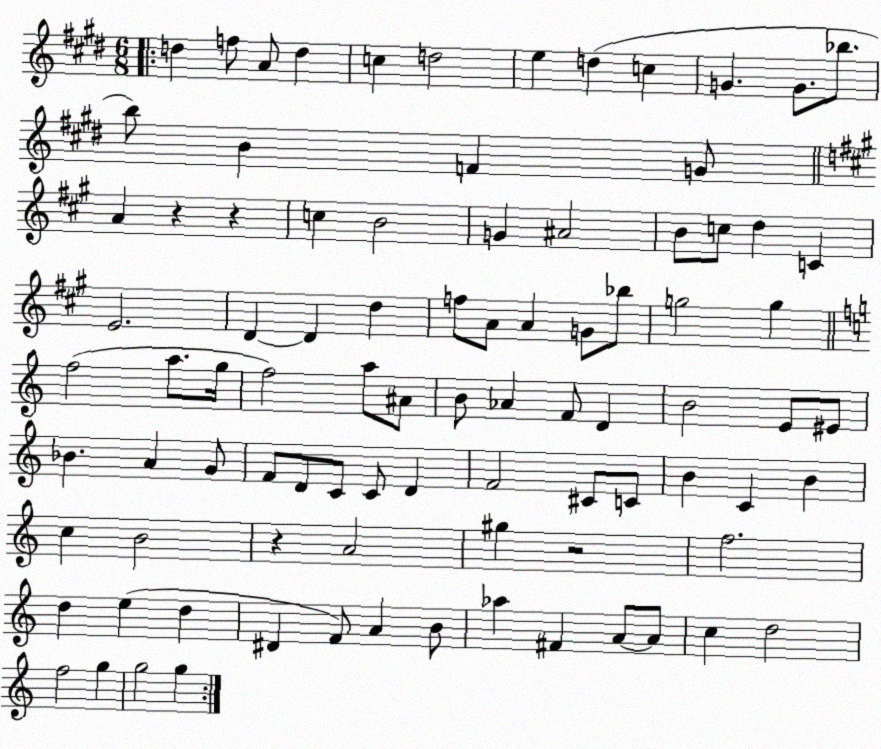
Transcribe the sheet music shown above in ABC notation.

X:1
T:
M:6/8
L:1/8
K:E
|: =d2 =f A =d2 | =c2 =d4 | e2 (=d2 =c2 | =G3 =G3/2 _b3/2 |
b) B2 =F2 =G ||
K:A
A2 z2 z2 | =c2 B4 | =G2 ^A4 | B =c d2 =C2 |
E6 | D2- D2 d2 | =f A A2 =G _b | =g4 =g2 ||
K:C
(f4 a3/2 g/2 | f4) a ^A | B _A2 F D2 | B4 E ^E |
_B3 A2 G | F D C C D2 | F4 ^C =C | B2 C2 B2 |
c2 B4 | z2 A4 | ^g2 z4 | f6 |
d2 (e2 d2 | ^D2 F) A2 B | _a2 ^F2 =A- =A | c2 d4 |
f4 g2 | g4 g2 :|